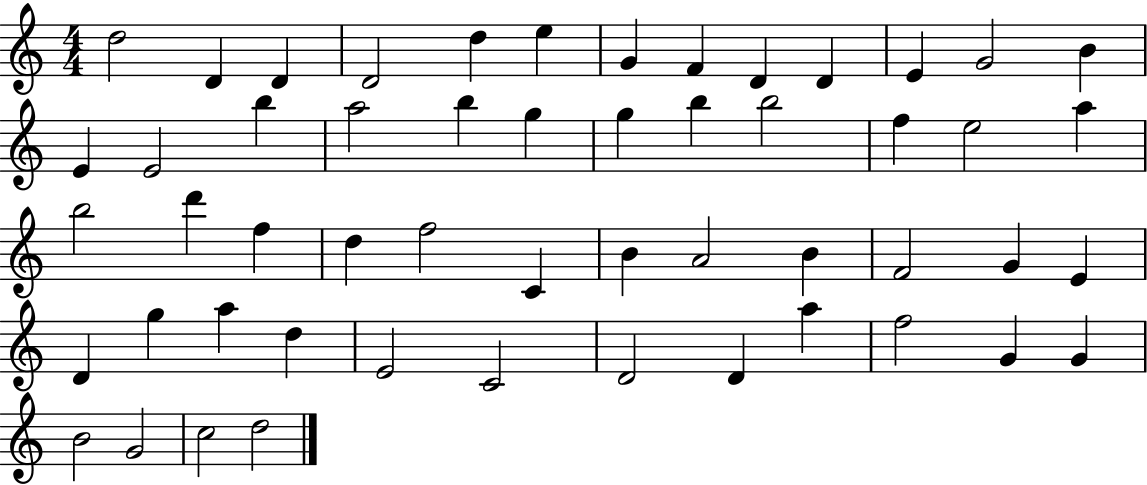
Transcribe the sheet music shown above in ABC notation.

X:1
T:
M:4/4
L:1/8
K:C
d4 D2 D2 | D4 d2 e2 | G2 F2 D2 D2 | E2 G4 B2 |
E2 E4 b2 | a4 b2 g2 | g2 b2 b4 | f2 e4 a2 |
b4 d'2 f2 | d2 f4 C2 | B2 A4 B2 | F4 G2 E2 |
D2 g2 a2 d2 | E4 C4 | D4 D2 a2 | f4 G2 G2 |
B4 G4 | c4 d4 |]